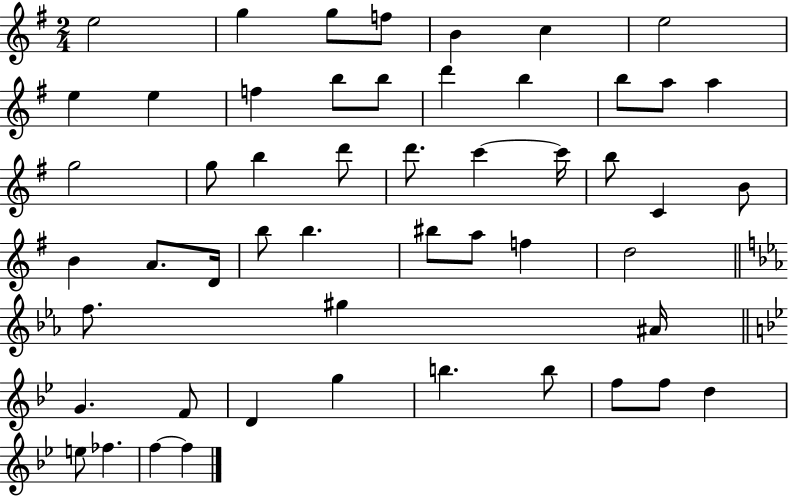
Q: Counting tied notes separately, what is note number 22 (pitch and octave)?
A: D6